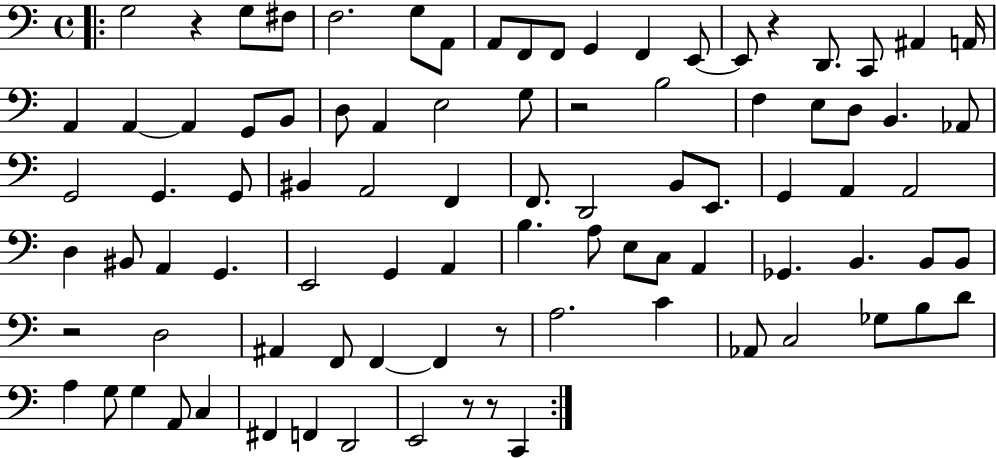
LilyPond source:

{
  \clef bass
  \time 4/4
  \defaultTimeSignature
  \key c \major
  \repeat volta 2 { \bar ".|:" g2 r4 g8 fis8 | f2. g8 a,8 | a,8 f,8 f,8 g,4 f,4 e,8~ | e,8 r4 d,8. c,8 ais,4 a,16 | \break a,4 a,4~ a,4 g,8 b,8 | d8 a,4 e2 g8 | r2 b2 | f4 e8 d8 b,4. aes,8 | \break g,2 g,4. g,8 | bis,4 a,2 f,4 | f,8. d,2 b,8 e,8. | g,4 a,4 a,2 | \break d4 bis,8 a,4 g,4. | e,2 g,4 a,4 | b4. a8 e8 c8 a,4 | ges,4. b,4. b,8 b,8 | \break r2 d2 | ais,4 f,8 f,4~ f,4 r8 | a2. c'4 | aes,8 c2 ges8 b8 d'8 | \break a4 g8 g4 a,8 c4 | fis,4 f,4 d,2 | e,2 r8 r8 c,4 | }
}